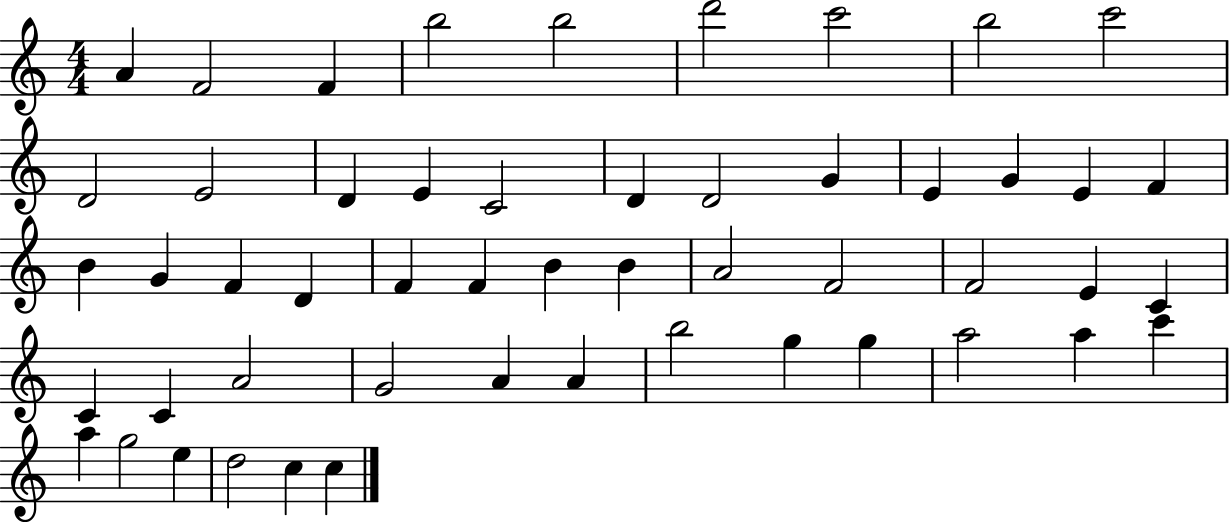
A4/q F4/h F4/q B5/h B5/h D6/h C6/h B5/h C6/h D4/h E4/h D4/q E4/q C4/h D4/q D4/h G4/q E4/q G4/q E4/q F4/q B4/q G4/q F4/q D4/q F4/q F4/q B4/q B4/q A4/h F4/h F4/h E4/q C4/q C4/q C4/q A4/h G4/h A4/q A4/q B5/h G5/q G5/q A5/h A5/q C6/q A5/q G5/h E5/q D5/h C5/q C5/q